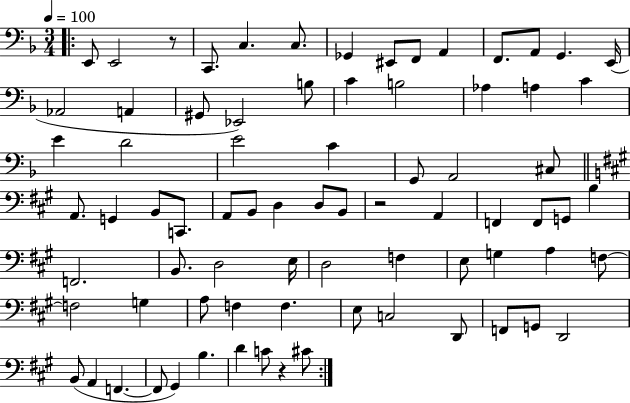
X:1
T:
M:3/4
L:1/8
Q:1/4=100
K:F clef=bass
|: E,, E,,4 z | C,,3/2 C,3 C,3/2 | _G,,2 ^E,, F,, A,,2 | F,,3/2 A,, G,,3 (E,,/2 |
_A,,4 =A,,2 | ^G,, _E,,4) =B, | C2 =B,4 | _A,2 =A,2 C2 |
E2 D4 | E4 C2 | G,, A,,4 ^C, ||
K:A clef=bass
A,,3/2 =G,,2 B,, =C,,3/2 | A,, B,, D,2 D, B,, | z4 A,,2 | =F,,2 =F,, =G,, B,2 |
=F,,6 | B,,3/2 D,4 E,/2 | D,4 =F,2 | E, =G,2 A,2 =F,- |
=F,4 =G,2 | A, =F,2 =F,3 | E, =C,4 D,, | =F,, =G,, D,,4 |
(B,, A,,2 =F,,3- | =F,, G,,2) B,3 | D2 =C z2 ^C :|